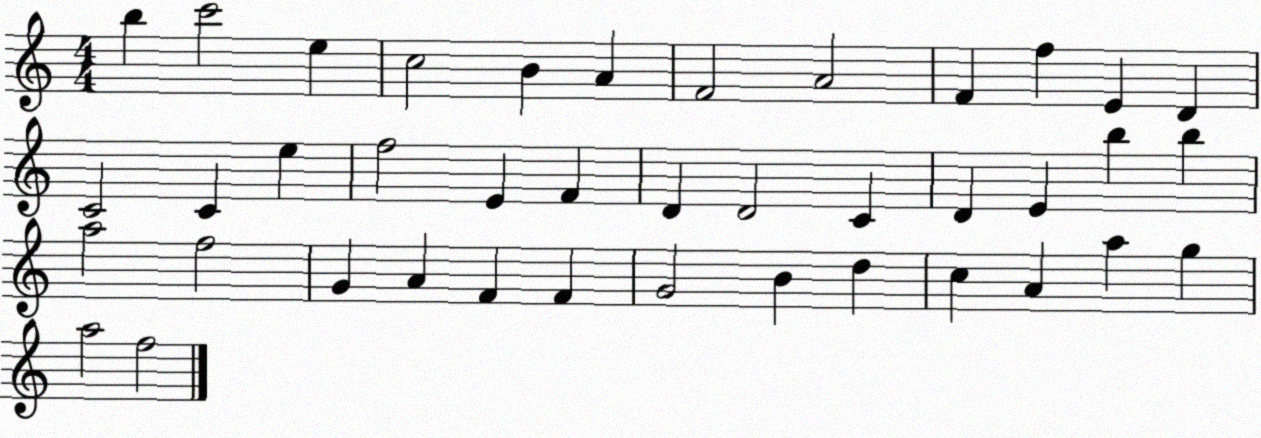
X:1
T:
M:4/4
L:1/8
K:C
b2 c'4 e2 | c4 B2 A2 | F4 A4 | F2 f2 E2 D2 |
C4 C2 e2 | f4 E2 F2 | D2 D4 C2 | D2 E2 b2 b2 |
a4 f4 | G2 A2 F2 F2 | G4 B2 d2 | c2 A2 a2 g2 |
a4 f4 |]